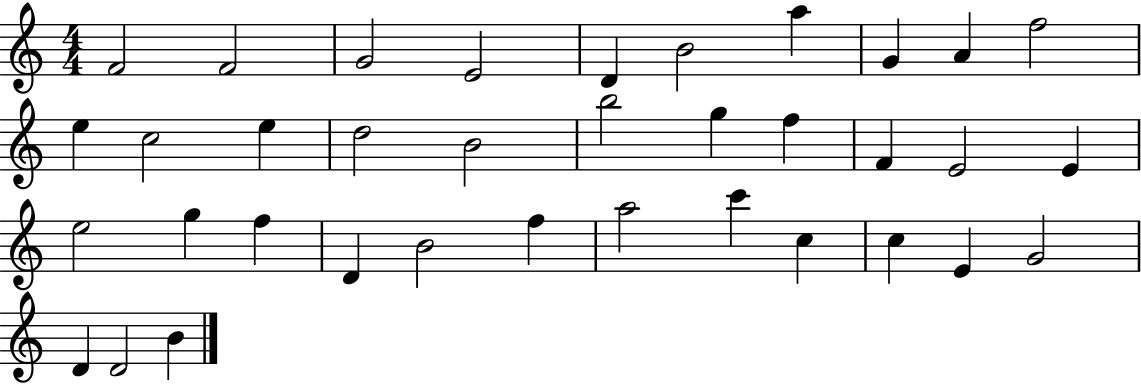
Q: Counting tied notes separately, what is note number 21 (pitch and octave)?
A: E4